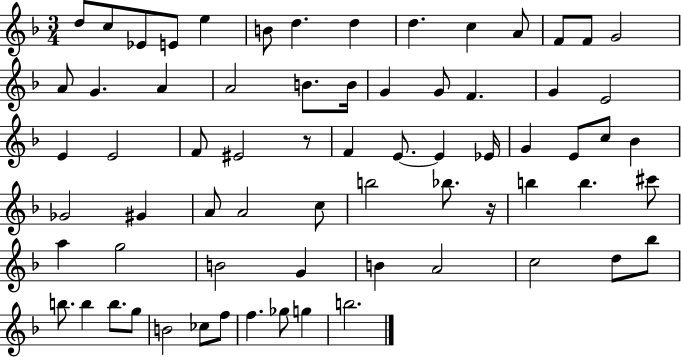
D5/e C5/e Eb4/e E4/e E5/q B4/e D5/q. D5/q D5/q. C5/q A4/e F4/e F4/e G4/h A4/e G4/q. A4/q A4/h B4/e. B4/s G4/q G4/e F4/q. G4/q E4/h E4/q E4/h F4/e E#4/h R/e F4/q E4/e. E4/q Eb4/s G4/q E4/e C5/e Bb4/q Gb4/h G#4/q A4/e A4/h C5/e B5/h Bb5/e. R/s B5/q B5/q. C#6/e A5/q G5/h B4/h G4/q B4/q A4/h C5/h D5/e Bb5/e B5/e. B5/q B5/e. G5/e B4/h Cb5/e F5/e F5/q. Gb5/e G5/q B5/h.